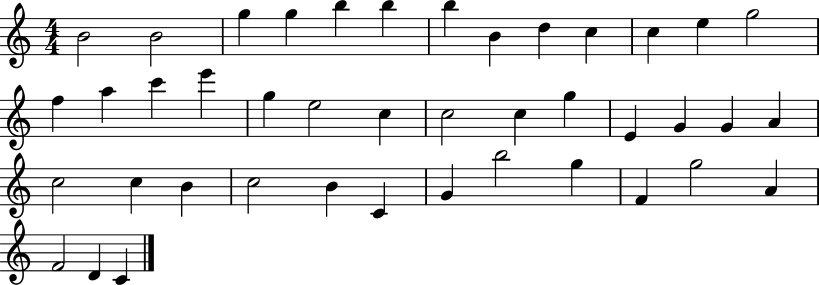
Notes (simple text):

B4/h B4/h G5/q G5/q B5/q B5/q B5/q B4/q D5/q C5/q C5/q E5/q G5/h F5/q A5/q C6/q E6/q G5/q E5/h C5/q C5/h C5/q G5/q E4/q G4/q G4/q A4/q C5/h C5/q B4/q C5/h B4/q C4/q G4/q B5/h G5/q F4/q G5/h A4/q F4/h D4/q C4/q